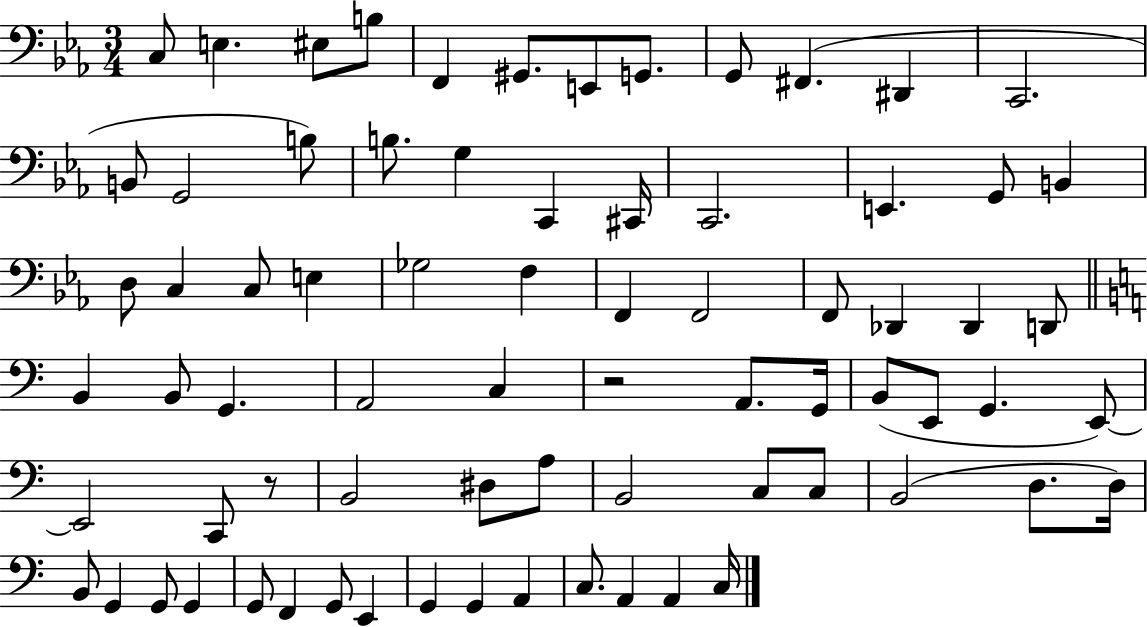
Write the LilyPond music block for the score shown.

{
  \clef bass
  \numericTimeSignature
  \time 3/4
  \key ees \major
  c8 e4. eis8 b8 | f,4 gis,8. e,8 g,8. | g,8 fis,4.( dis,4 | c,2. | \break b,8 g,2 b8) | b8. g4 c,4 cis,16 | c,2. | e,4. g,8 b,4 | \break d8 c4 c8 e4 | ges2 f4 | f,4 f,2 | f,8 des,4 des,4 d,8 | \break \bar "||" \break \key a \minor b,4 b,8 g,4. | a,2 c4 | r2 a,8. g,16 | b,8( e,8 g,4. e,8~) | \break e,2 c,8 r8 | b,2 dis8 a8 | b,2 c8 c8 | b,2( d8. d16) | \break b,8 g,4 g,8 g,4 | g,8 f,4 g,8 e,4 | g,4 g,4 a,4 | c8. a,4 a,4 c16 | \break \bar "|."
}